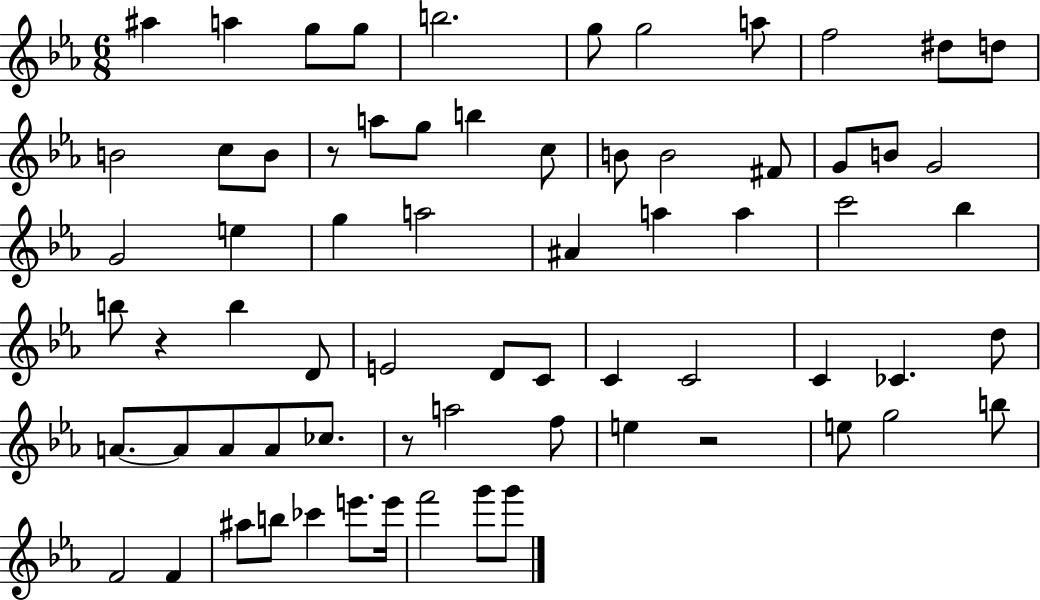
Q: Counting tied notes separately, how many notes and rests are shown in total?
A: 69